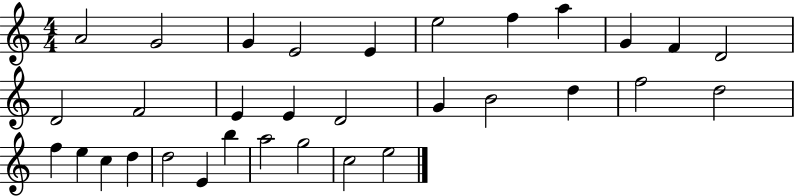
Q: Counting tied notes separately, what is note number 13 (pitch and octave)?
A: F4